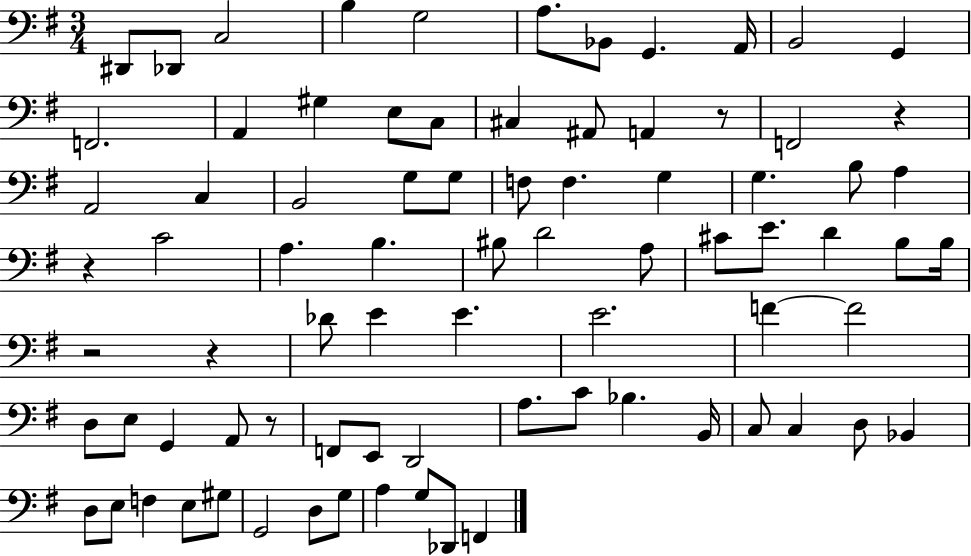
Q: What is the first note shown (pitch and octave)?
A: D#2